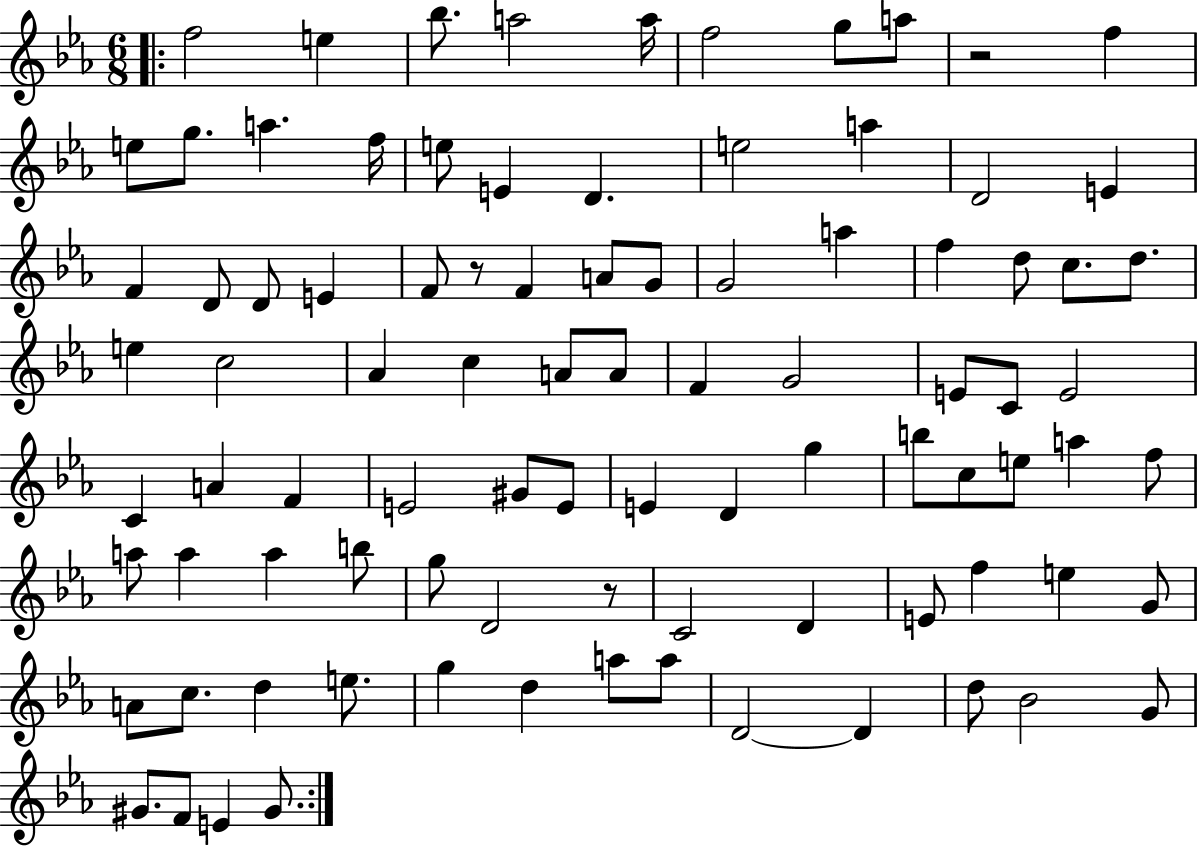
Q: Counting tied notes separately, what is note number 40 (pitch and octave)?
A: A4